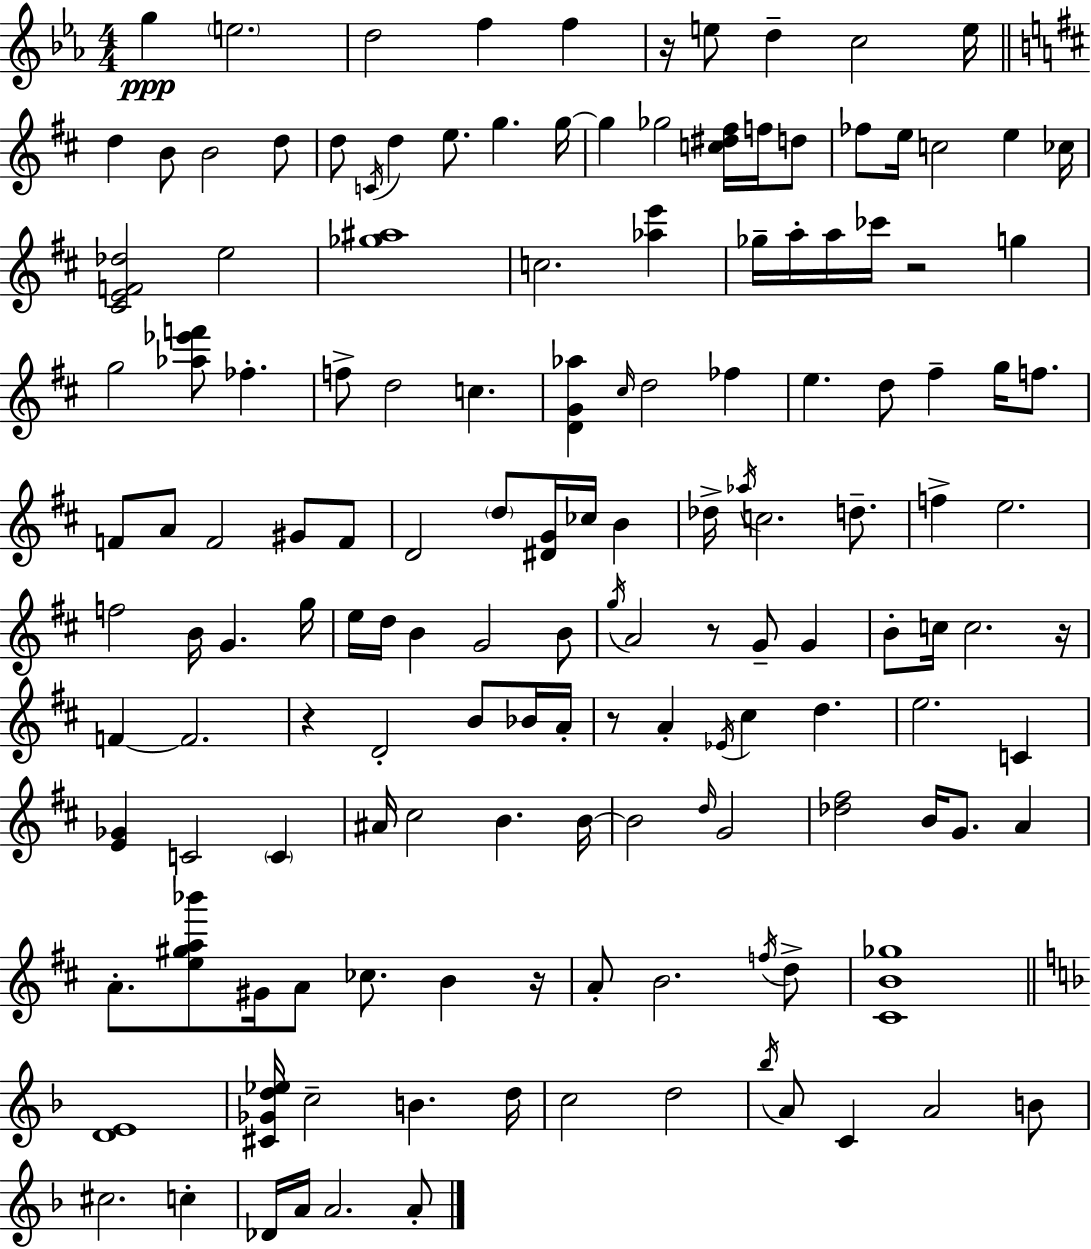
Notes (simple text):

G5/q E5/h. D5/h F5/q F5/q R/s E5/e D5/q C5/h E5/s D5/q B4/e B4/h D5/e D5/e {C4/s} D5/q E5/e. G5/q. G5/s G5/q Gb5/h [C5,D#5,F#5]/s F5/s D5/e Fb5/e E5/s C5/h E5/q Cb5/s [C#4,E4,F4,Db5]/h E5/h [Gb5,A#5]/w C5/h. [Ab5,E6]/q Gb5/s A5/s A5/s Cb6/s R/h G5/q G5/h [Ab5,Eb6,F6]/e Fb5/q. F5/e D5/h C5/q. [D4,G4,Ab5]/q {C#5/s} D5/h Fb5/q E5/q. D5/e F#5/q G5/s F5/e. F4/e A4/e F4/h G#4/e F4/e D4/h D5/e [D#4,G4]/s Cb5/s B4/q Db5/s {Ab5/s} C5/h. D5/e. F5/q E5/h. F5/h B4/s G4/q. G5/s E5/s D5/s B4/q G4/h B4/e {G5/s} A4/h R/e G4/e G4/q B4/e C5/s C5/h. R/s F4/q F4/h. R/q D4/h B4/e Bb4/s A4/s R/e A4/q {Eb4/s} C#5/q D5/q. E5/h. C4/q [E4,Gb4]/q C4/h C4/q A#4/s C#5/h B4/q. B4/s B4/h {D5/s} G4/h [Db5,F#5]/h B4/s G4/e. A4/q A4/e. [E5,G#5,A5,Bb6]/e G#4/s A4/e Cb5/e. B4/q R/s A4/e B4/h. {F5/s} D5/e [C#4,B4,Gb5]/w [D4,E4]/w [C#4,Gb4,D5,Eb5]/s C5/h B4/q. D5/s C5/h D5/h {Bb5/s} A4/e C4/q A4/h B4/e C#5/h. C5/q Db4/s A4/s A4/h. A4/e